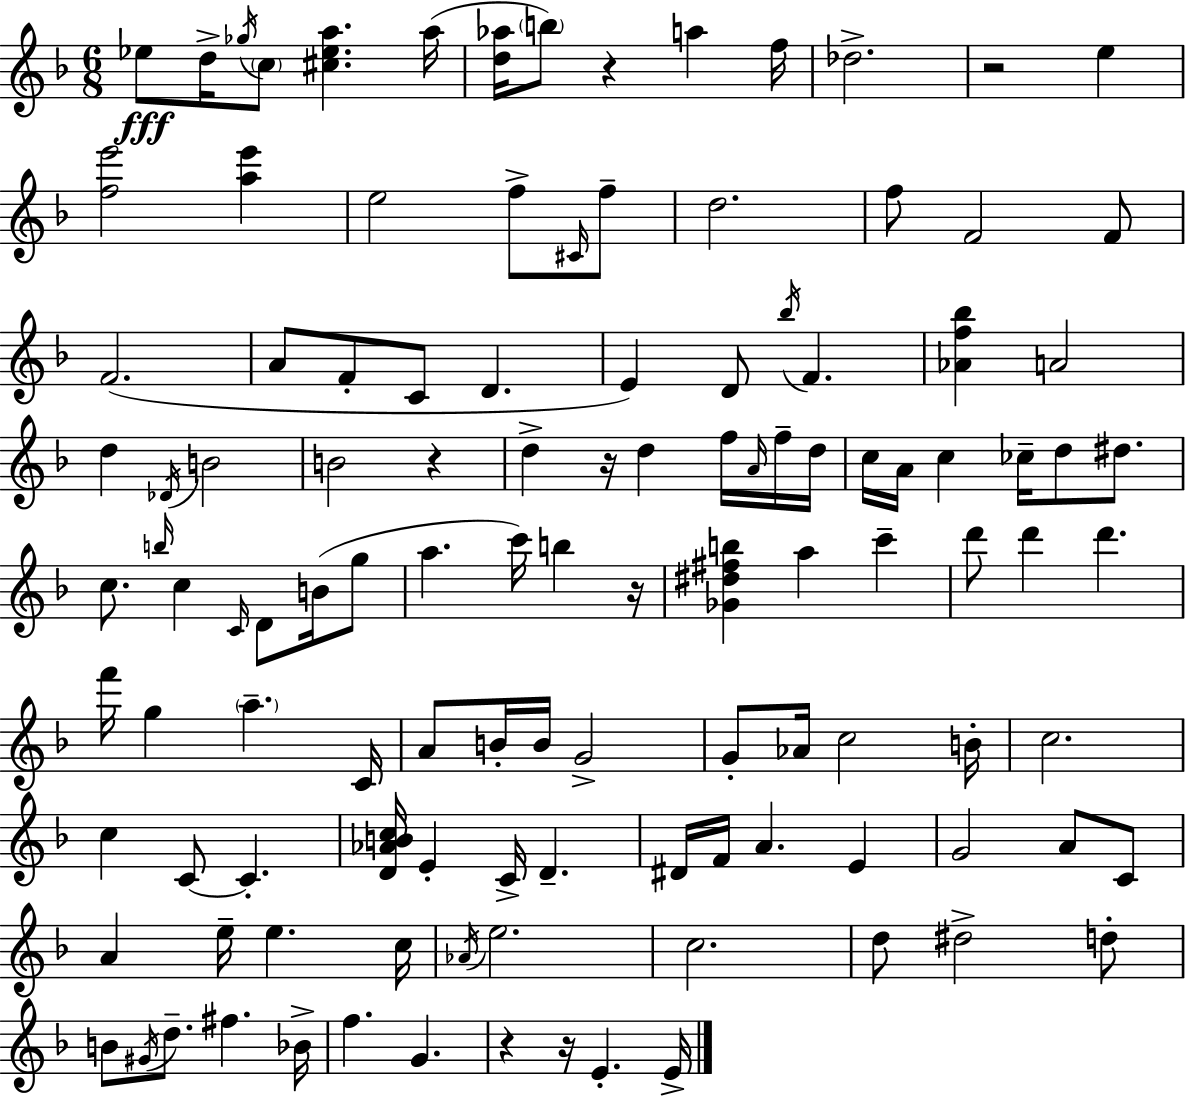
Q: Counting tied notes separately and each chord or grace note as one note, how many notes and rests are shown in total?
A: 118